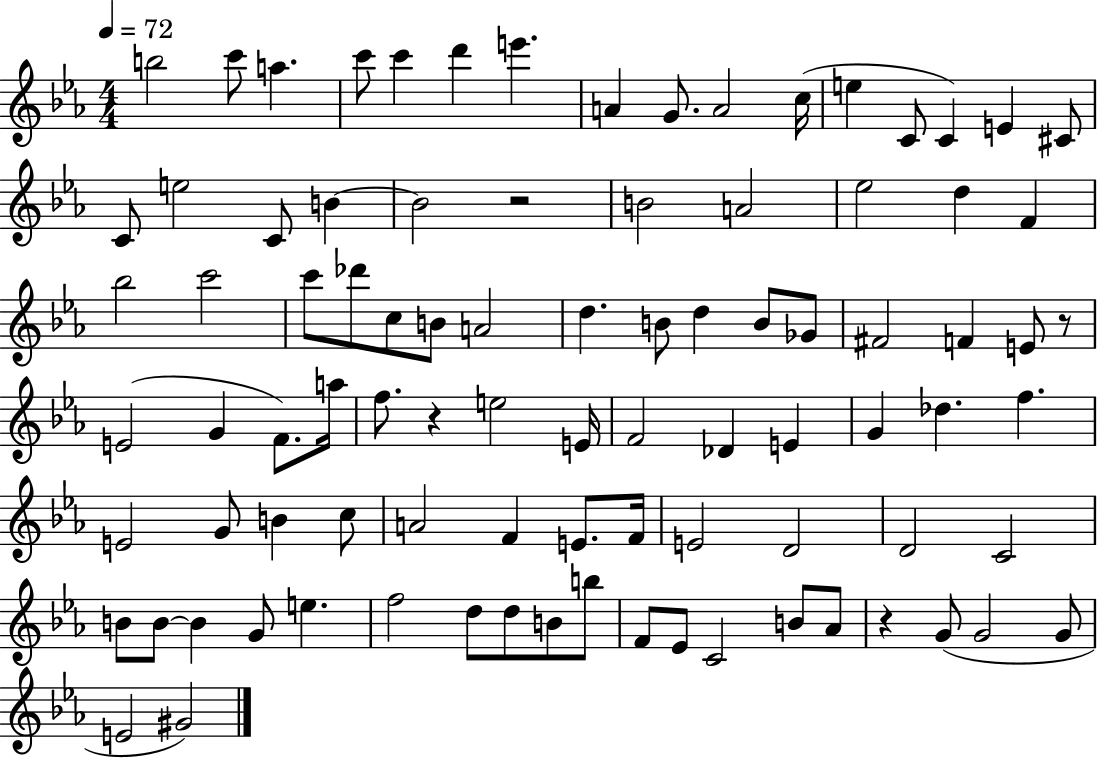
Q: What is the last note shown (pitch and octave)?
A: G#4